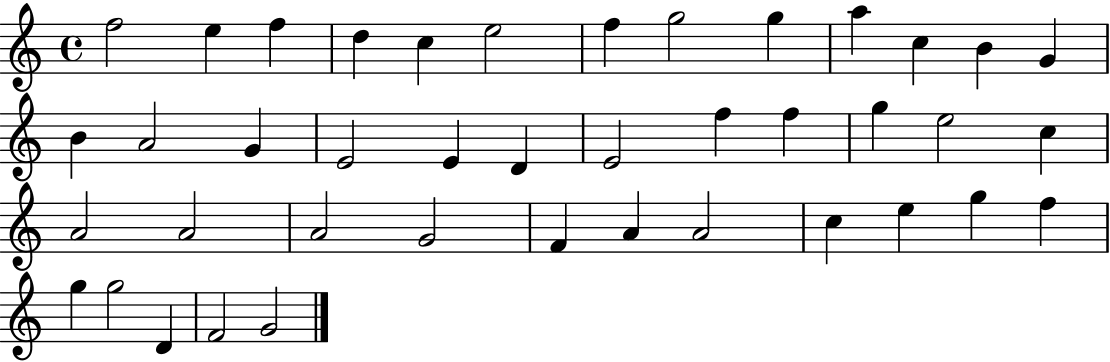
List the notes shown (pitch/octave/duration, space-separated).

F5/h E5/q F5/q D5/q C5/q E5/h F5/q G5/h G5/q A5/q C5/q B4/q G4/q B4/q A4/h G4/q E4/h E4/q D4/q E4/h F5/q F5/q G5/q E5/h C5/q A4/h A4/h A4/h G4/h F4/q A4/q A4/h C5/q E5/q G5/q F5/q G5/q G5/h D4/q F4/h G4/h